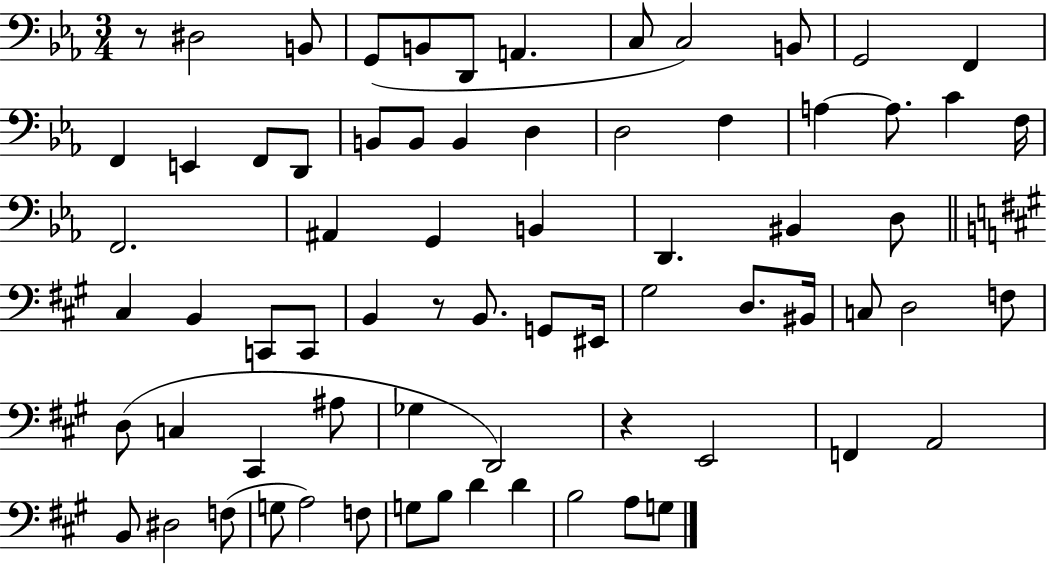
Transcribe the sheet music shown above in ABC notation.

X:1
T:
M:3/4
L:1/8
K:Eb clef=bass
z ^D,4 =B,, | (G,, =B,, D,, =A,,3 | C, C,4) =B,, | G,,4 F,,2 |
F,,2 =E,,2 F,, D,, | =B,, =B,, =B,,2 D,2 | D,4 F,2 | =A,2- =A,3/2 C2 F,/2 |
F,,6 | ^A,,2 G,,2 =B,,2 | D,,3 ^B,,2 D, ||
K:A clef=bass
C,2 B,,2 =C,, =C,, | B,,2 z B,,3/2 =G,, ^E,,/2 | G,4 D,3/2 ^B,,/2 | =C, D,4 =F, |
(D, =C,2 ^C,,2 ^A, | _G,2 D,,4) | z2 E,,4 | =F,,2 A,,4 |
B,, ^D,4 (=F, | =G, A,4) =F, | =G, B, D2 D2 | B,4 A, =G, |]